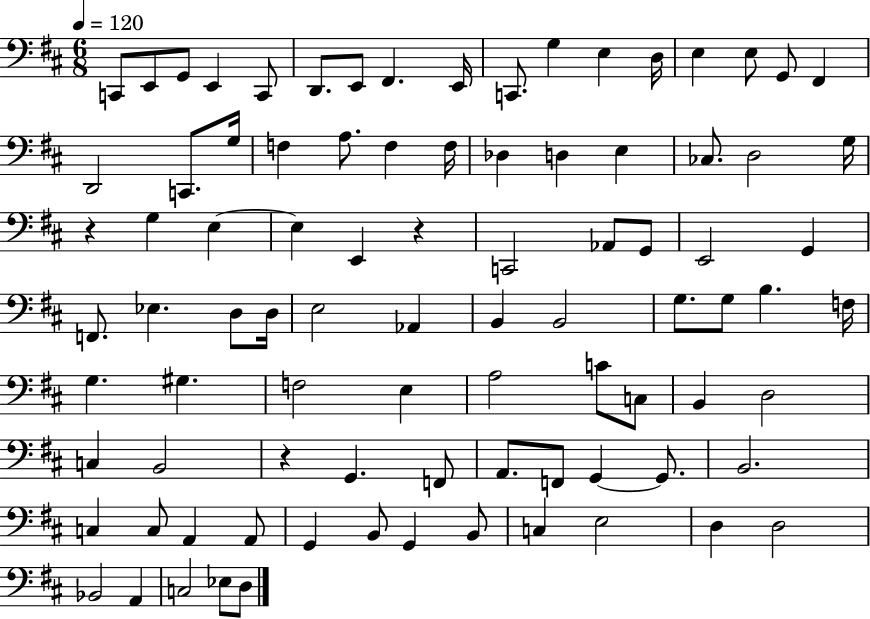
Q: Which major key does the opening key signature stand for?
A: D major